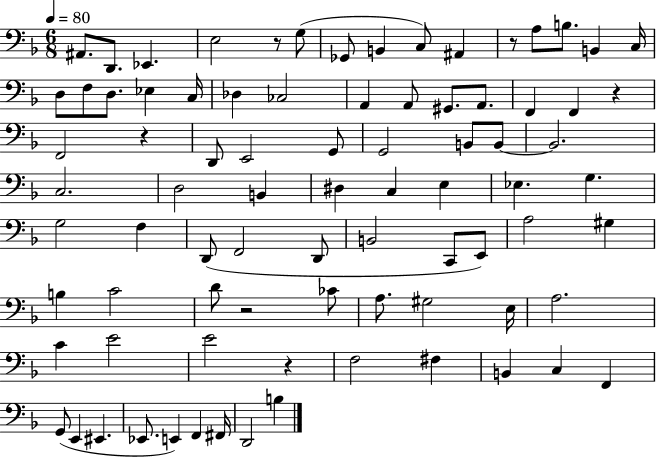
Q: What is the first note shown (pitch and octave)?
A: A#2